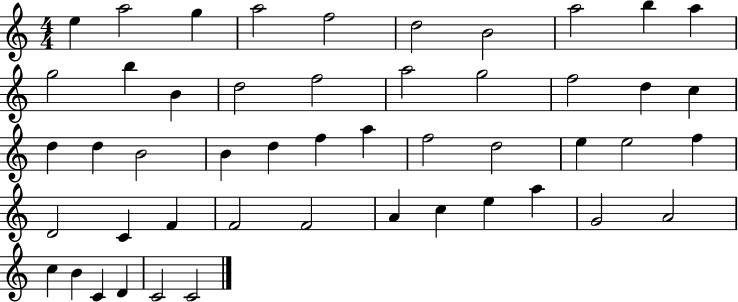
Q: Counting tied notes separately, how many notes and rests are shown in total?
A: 49